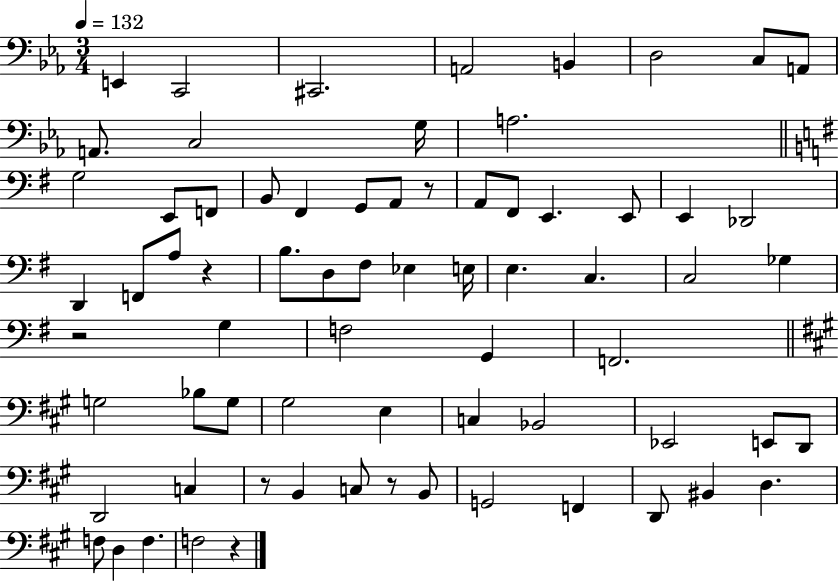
{
  \clef bass
  \numericTimeSignature
  \time 3/4
  \key ees \major
  \tempo 4 = 132
  e,4 c,2 | cis,2. | a,2 b,4 | d2 c8 a,8 | \break a,8. c2 g16 | a2. | \bar "||" \break \key g \major g2 e,8 f,8 | b,8 fis,4 g,8 a,8 r8 | a,8 fis,8 e,4. e,8 | e,4 des,2 | \break d,4 f,8 a8 r4 | b8. d8 fis8 ees4 e16 | e4. c4. | c2 ges4 | \break r2 g4 | f2 g,4 | f,2. | \bar "||" \break \key a \major g2 bes8 g8 | gis2 e4 | c4 bes,2 | ees,2 e,8 d,8 | \break d,2 c4 | r8 b,4 c8 r8 b,8 | g,2 f,4 | d,8 bis,4 d4. | \break f8 d4 f4. | f2 r4 | \bar "|."
}